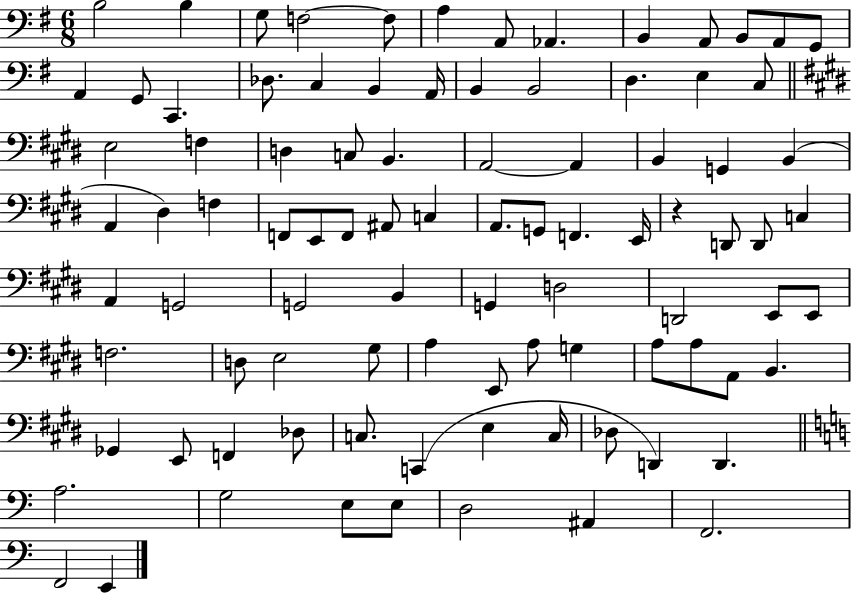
{
  \clef bass
  \numericTimeSignature
  \time 6/8
  \key g \major
  b2 b4 | g8 f2~ f8 | a4 a,8 aes,4. | b,4 a,8 b,8 a,8 g,8 | \break a,4 g,8 c,4. | des8. c4 b,4 a,16 | b,4 b,2 | d4. e4 c8 | \break \bar "||" \break \key e \major e2 f4 | d4 c8 b,4. | a,2~ a,4 | b,4 g,4 b,4( | \break a,4 dis4) f4 | f,8 e,8 f,8 ais,8 c4 | a,8. g,8 f,4. e,16 | r4 d,8 d,8 c4 | \break a,4 g,2 | g,2 b,4 | g,4 d2 | d,2 e,8 e,8 | \break f2. | d8 e2 gis8 | a4 e,8 a8 g4 | a8 a8 a,8 b,4. | \break ges,4 e,8 f,4 des8 | c8. c,4( e4 c16 | des8 d,4) d,4. | \bar "||" \break \key c \major a2. | g2 e8 e8 | d2 ais,4 | f,2. | \break f,2 e,4 | \bar "|."
}